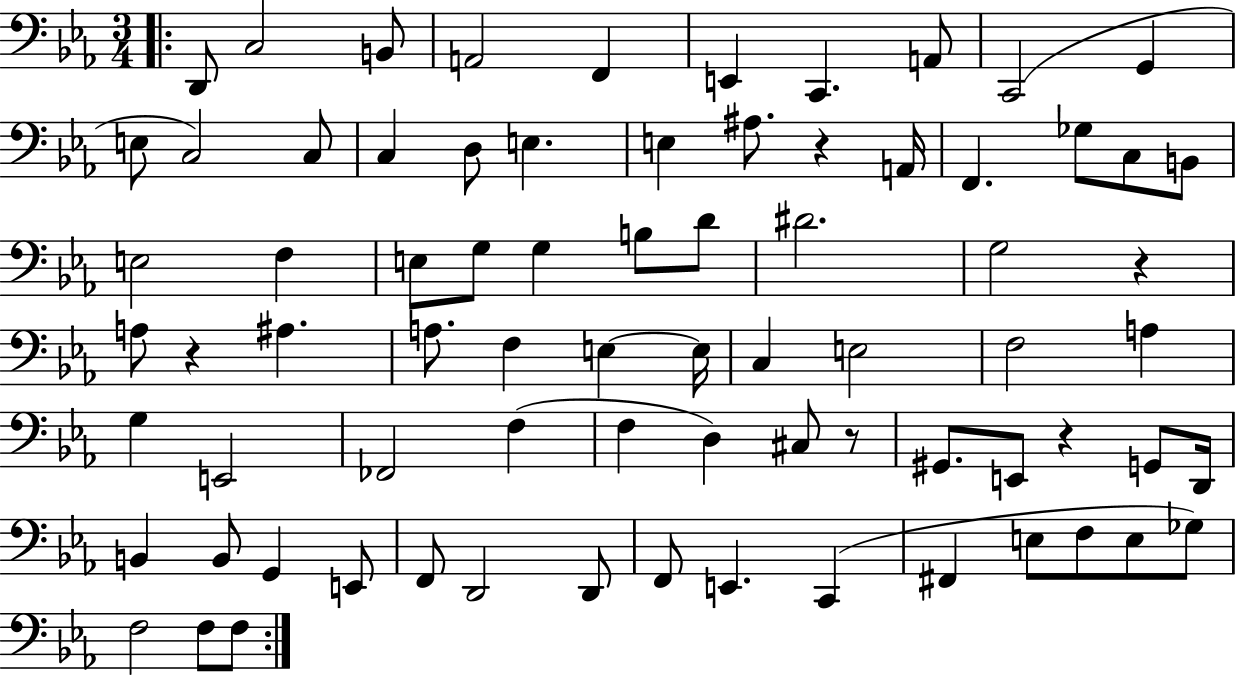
X:1
T:
M:3/4
L:1/8
K:Eb clef=bass
|: D,, C,4 =B,, | =A,,4 F,,2 | =E,,2 C,,3 =A,, | (C,,4 G,,2 |
=E, C,4) C, | C,2 D, =E,3 | =E,2 ^A,3/2 z2 =A,,/2 | F,,3 _G, C, =B,, |
=E,4 F,2 | =E, G, G,2 =B, D | ^D6 | G,4 z2 |
=A, z2 ^A,3 | =A,3/2 F,2 =E,2- =E,/2 | C,2 =E,4 | F,4 =A,2 |
G,2 =E,,4 | _F,,4 (=F,2 | F,2 D,2) ^C, z | ^G,,3/2 =E,, z2 =G,, D,,/2 |
=B,,2 =B,, G,,2 =E,, | F,, D,,4 D,, | F,, =E,,3 (C,,2 | ^F,,2 =E, =F, =E, _G,) |
F,4 F, F, :|